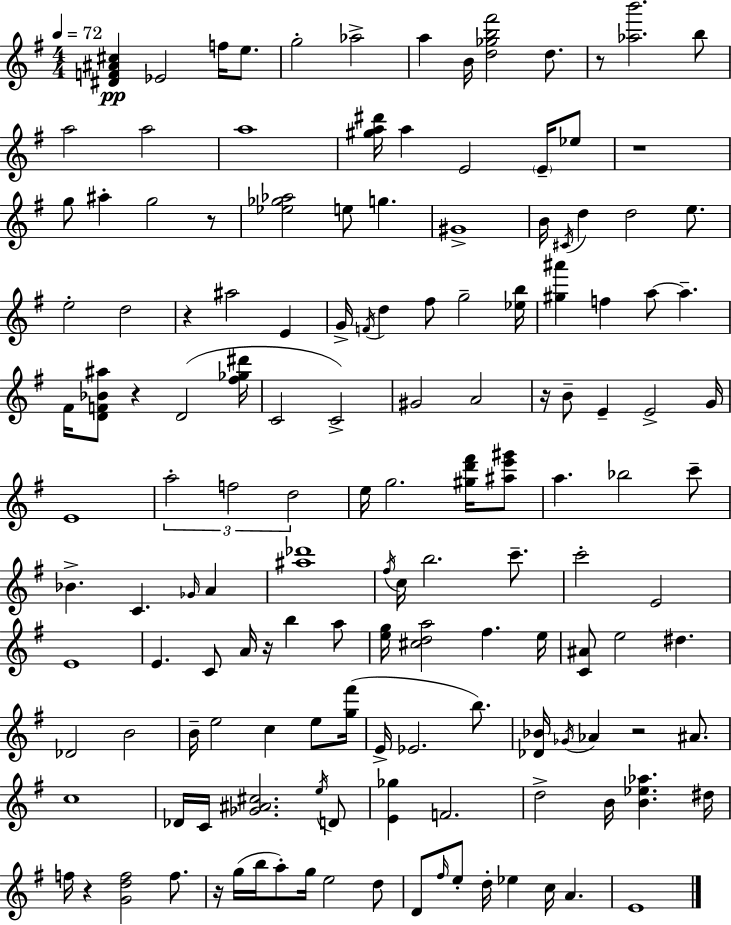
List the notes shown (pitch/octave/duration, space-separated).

[D#4,F4,A#4,C#5]/q Eb4/h F5/s E5/e. G5/h Ab5/h A5/q B4/s [D5,Gb5,B5,F#6]/h D5/e. R/e [Ab5,B6]/h. B5/e A5/h A5/h A5/w [G#5,A5,D#6]/s A5/q E4/h E4/s Eb5/e R/w G5/e A#5/q G5/h R/e [Eb5,Gb5,Ab5]/h E5/e G5/q. G#4/w B4/s {C#4/s} D5/q D5/h E5/e. E5/h D5/h R/q A#5/h E4/q G4/s {F4/s} D5/q F#5/e G5/h [Eb5,B5]/s [G#5,A#6]/q F5/q A5/e A5/q. F#4/s [D4,F4,Bb4,A#5]/e R/q D4/h [F#5,Gb5,D#6]/s C4/h C4/h G#4/h A4/h R/s B4/e E4/q E4/h G4/s E4/w 3(A5/h F5/h D5/h) E5/s G5/h. [G#5,D6,F#6]/s [A#5,E6,G#6]/e A5/q. Bb5/h C6/e Bb4/q. C4/q. {Gb4/s} A4/q [A#5,Db6]/w {F#5/s} C5/s B5/h. C6/e. C6/h E4/h E4/w E4/q. C4/e A4/s R/s B5/q A5/e [E5,G5]/s [C#5,D5,A5]/h F#5/q. E5/s [C4,A#4]/e E5/h D#5/q. Db4/h B4/h B4/s E5/h C5/q E5/e [G5,F#6]/s E4/s Eb4/h. B5/e. [Db4,Bb4]/s {Gb4/s} Ab4/q R/h A#4/e. C5/w Db4/s C4/s [Gb4,A#4,C#5]/h. {E5/s} D4/e [E4,Gb5]/q F4/h. D5/h B4/s [B4,Eb5,Ab5]/q. D#5/s F5/s R/q [G4,D5,F5]/h F5/e. R/s G5/s B5/s A5/e G5/s E5/h D5/e D4/e {F#5/s} E5/e D5/s Eb5/q C5/s A4/q. E4/w